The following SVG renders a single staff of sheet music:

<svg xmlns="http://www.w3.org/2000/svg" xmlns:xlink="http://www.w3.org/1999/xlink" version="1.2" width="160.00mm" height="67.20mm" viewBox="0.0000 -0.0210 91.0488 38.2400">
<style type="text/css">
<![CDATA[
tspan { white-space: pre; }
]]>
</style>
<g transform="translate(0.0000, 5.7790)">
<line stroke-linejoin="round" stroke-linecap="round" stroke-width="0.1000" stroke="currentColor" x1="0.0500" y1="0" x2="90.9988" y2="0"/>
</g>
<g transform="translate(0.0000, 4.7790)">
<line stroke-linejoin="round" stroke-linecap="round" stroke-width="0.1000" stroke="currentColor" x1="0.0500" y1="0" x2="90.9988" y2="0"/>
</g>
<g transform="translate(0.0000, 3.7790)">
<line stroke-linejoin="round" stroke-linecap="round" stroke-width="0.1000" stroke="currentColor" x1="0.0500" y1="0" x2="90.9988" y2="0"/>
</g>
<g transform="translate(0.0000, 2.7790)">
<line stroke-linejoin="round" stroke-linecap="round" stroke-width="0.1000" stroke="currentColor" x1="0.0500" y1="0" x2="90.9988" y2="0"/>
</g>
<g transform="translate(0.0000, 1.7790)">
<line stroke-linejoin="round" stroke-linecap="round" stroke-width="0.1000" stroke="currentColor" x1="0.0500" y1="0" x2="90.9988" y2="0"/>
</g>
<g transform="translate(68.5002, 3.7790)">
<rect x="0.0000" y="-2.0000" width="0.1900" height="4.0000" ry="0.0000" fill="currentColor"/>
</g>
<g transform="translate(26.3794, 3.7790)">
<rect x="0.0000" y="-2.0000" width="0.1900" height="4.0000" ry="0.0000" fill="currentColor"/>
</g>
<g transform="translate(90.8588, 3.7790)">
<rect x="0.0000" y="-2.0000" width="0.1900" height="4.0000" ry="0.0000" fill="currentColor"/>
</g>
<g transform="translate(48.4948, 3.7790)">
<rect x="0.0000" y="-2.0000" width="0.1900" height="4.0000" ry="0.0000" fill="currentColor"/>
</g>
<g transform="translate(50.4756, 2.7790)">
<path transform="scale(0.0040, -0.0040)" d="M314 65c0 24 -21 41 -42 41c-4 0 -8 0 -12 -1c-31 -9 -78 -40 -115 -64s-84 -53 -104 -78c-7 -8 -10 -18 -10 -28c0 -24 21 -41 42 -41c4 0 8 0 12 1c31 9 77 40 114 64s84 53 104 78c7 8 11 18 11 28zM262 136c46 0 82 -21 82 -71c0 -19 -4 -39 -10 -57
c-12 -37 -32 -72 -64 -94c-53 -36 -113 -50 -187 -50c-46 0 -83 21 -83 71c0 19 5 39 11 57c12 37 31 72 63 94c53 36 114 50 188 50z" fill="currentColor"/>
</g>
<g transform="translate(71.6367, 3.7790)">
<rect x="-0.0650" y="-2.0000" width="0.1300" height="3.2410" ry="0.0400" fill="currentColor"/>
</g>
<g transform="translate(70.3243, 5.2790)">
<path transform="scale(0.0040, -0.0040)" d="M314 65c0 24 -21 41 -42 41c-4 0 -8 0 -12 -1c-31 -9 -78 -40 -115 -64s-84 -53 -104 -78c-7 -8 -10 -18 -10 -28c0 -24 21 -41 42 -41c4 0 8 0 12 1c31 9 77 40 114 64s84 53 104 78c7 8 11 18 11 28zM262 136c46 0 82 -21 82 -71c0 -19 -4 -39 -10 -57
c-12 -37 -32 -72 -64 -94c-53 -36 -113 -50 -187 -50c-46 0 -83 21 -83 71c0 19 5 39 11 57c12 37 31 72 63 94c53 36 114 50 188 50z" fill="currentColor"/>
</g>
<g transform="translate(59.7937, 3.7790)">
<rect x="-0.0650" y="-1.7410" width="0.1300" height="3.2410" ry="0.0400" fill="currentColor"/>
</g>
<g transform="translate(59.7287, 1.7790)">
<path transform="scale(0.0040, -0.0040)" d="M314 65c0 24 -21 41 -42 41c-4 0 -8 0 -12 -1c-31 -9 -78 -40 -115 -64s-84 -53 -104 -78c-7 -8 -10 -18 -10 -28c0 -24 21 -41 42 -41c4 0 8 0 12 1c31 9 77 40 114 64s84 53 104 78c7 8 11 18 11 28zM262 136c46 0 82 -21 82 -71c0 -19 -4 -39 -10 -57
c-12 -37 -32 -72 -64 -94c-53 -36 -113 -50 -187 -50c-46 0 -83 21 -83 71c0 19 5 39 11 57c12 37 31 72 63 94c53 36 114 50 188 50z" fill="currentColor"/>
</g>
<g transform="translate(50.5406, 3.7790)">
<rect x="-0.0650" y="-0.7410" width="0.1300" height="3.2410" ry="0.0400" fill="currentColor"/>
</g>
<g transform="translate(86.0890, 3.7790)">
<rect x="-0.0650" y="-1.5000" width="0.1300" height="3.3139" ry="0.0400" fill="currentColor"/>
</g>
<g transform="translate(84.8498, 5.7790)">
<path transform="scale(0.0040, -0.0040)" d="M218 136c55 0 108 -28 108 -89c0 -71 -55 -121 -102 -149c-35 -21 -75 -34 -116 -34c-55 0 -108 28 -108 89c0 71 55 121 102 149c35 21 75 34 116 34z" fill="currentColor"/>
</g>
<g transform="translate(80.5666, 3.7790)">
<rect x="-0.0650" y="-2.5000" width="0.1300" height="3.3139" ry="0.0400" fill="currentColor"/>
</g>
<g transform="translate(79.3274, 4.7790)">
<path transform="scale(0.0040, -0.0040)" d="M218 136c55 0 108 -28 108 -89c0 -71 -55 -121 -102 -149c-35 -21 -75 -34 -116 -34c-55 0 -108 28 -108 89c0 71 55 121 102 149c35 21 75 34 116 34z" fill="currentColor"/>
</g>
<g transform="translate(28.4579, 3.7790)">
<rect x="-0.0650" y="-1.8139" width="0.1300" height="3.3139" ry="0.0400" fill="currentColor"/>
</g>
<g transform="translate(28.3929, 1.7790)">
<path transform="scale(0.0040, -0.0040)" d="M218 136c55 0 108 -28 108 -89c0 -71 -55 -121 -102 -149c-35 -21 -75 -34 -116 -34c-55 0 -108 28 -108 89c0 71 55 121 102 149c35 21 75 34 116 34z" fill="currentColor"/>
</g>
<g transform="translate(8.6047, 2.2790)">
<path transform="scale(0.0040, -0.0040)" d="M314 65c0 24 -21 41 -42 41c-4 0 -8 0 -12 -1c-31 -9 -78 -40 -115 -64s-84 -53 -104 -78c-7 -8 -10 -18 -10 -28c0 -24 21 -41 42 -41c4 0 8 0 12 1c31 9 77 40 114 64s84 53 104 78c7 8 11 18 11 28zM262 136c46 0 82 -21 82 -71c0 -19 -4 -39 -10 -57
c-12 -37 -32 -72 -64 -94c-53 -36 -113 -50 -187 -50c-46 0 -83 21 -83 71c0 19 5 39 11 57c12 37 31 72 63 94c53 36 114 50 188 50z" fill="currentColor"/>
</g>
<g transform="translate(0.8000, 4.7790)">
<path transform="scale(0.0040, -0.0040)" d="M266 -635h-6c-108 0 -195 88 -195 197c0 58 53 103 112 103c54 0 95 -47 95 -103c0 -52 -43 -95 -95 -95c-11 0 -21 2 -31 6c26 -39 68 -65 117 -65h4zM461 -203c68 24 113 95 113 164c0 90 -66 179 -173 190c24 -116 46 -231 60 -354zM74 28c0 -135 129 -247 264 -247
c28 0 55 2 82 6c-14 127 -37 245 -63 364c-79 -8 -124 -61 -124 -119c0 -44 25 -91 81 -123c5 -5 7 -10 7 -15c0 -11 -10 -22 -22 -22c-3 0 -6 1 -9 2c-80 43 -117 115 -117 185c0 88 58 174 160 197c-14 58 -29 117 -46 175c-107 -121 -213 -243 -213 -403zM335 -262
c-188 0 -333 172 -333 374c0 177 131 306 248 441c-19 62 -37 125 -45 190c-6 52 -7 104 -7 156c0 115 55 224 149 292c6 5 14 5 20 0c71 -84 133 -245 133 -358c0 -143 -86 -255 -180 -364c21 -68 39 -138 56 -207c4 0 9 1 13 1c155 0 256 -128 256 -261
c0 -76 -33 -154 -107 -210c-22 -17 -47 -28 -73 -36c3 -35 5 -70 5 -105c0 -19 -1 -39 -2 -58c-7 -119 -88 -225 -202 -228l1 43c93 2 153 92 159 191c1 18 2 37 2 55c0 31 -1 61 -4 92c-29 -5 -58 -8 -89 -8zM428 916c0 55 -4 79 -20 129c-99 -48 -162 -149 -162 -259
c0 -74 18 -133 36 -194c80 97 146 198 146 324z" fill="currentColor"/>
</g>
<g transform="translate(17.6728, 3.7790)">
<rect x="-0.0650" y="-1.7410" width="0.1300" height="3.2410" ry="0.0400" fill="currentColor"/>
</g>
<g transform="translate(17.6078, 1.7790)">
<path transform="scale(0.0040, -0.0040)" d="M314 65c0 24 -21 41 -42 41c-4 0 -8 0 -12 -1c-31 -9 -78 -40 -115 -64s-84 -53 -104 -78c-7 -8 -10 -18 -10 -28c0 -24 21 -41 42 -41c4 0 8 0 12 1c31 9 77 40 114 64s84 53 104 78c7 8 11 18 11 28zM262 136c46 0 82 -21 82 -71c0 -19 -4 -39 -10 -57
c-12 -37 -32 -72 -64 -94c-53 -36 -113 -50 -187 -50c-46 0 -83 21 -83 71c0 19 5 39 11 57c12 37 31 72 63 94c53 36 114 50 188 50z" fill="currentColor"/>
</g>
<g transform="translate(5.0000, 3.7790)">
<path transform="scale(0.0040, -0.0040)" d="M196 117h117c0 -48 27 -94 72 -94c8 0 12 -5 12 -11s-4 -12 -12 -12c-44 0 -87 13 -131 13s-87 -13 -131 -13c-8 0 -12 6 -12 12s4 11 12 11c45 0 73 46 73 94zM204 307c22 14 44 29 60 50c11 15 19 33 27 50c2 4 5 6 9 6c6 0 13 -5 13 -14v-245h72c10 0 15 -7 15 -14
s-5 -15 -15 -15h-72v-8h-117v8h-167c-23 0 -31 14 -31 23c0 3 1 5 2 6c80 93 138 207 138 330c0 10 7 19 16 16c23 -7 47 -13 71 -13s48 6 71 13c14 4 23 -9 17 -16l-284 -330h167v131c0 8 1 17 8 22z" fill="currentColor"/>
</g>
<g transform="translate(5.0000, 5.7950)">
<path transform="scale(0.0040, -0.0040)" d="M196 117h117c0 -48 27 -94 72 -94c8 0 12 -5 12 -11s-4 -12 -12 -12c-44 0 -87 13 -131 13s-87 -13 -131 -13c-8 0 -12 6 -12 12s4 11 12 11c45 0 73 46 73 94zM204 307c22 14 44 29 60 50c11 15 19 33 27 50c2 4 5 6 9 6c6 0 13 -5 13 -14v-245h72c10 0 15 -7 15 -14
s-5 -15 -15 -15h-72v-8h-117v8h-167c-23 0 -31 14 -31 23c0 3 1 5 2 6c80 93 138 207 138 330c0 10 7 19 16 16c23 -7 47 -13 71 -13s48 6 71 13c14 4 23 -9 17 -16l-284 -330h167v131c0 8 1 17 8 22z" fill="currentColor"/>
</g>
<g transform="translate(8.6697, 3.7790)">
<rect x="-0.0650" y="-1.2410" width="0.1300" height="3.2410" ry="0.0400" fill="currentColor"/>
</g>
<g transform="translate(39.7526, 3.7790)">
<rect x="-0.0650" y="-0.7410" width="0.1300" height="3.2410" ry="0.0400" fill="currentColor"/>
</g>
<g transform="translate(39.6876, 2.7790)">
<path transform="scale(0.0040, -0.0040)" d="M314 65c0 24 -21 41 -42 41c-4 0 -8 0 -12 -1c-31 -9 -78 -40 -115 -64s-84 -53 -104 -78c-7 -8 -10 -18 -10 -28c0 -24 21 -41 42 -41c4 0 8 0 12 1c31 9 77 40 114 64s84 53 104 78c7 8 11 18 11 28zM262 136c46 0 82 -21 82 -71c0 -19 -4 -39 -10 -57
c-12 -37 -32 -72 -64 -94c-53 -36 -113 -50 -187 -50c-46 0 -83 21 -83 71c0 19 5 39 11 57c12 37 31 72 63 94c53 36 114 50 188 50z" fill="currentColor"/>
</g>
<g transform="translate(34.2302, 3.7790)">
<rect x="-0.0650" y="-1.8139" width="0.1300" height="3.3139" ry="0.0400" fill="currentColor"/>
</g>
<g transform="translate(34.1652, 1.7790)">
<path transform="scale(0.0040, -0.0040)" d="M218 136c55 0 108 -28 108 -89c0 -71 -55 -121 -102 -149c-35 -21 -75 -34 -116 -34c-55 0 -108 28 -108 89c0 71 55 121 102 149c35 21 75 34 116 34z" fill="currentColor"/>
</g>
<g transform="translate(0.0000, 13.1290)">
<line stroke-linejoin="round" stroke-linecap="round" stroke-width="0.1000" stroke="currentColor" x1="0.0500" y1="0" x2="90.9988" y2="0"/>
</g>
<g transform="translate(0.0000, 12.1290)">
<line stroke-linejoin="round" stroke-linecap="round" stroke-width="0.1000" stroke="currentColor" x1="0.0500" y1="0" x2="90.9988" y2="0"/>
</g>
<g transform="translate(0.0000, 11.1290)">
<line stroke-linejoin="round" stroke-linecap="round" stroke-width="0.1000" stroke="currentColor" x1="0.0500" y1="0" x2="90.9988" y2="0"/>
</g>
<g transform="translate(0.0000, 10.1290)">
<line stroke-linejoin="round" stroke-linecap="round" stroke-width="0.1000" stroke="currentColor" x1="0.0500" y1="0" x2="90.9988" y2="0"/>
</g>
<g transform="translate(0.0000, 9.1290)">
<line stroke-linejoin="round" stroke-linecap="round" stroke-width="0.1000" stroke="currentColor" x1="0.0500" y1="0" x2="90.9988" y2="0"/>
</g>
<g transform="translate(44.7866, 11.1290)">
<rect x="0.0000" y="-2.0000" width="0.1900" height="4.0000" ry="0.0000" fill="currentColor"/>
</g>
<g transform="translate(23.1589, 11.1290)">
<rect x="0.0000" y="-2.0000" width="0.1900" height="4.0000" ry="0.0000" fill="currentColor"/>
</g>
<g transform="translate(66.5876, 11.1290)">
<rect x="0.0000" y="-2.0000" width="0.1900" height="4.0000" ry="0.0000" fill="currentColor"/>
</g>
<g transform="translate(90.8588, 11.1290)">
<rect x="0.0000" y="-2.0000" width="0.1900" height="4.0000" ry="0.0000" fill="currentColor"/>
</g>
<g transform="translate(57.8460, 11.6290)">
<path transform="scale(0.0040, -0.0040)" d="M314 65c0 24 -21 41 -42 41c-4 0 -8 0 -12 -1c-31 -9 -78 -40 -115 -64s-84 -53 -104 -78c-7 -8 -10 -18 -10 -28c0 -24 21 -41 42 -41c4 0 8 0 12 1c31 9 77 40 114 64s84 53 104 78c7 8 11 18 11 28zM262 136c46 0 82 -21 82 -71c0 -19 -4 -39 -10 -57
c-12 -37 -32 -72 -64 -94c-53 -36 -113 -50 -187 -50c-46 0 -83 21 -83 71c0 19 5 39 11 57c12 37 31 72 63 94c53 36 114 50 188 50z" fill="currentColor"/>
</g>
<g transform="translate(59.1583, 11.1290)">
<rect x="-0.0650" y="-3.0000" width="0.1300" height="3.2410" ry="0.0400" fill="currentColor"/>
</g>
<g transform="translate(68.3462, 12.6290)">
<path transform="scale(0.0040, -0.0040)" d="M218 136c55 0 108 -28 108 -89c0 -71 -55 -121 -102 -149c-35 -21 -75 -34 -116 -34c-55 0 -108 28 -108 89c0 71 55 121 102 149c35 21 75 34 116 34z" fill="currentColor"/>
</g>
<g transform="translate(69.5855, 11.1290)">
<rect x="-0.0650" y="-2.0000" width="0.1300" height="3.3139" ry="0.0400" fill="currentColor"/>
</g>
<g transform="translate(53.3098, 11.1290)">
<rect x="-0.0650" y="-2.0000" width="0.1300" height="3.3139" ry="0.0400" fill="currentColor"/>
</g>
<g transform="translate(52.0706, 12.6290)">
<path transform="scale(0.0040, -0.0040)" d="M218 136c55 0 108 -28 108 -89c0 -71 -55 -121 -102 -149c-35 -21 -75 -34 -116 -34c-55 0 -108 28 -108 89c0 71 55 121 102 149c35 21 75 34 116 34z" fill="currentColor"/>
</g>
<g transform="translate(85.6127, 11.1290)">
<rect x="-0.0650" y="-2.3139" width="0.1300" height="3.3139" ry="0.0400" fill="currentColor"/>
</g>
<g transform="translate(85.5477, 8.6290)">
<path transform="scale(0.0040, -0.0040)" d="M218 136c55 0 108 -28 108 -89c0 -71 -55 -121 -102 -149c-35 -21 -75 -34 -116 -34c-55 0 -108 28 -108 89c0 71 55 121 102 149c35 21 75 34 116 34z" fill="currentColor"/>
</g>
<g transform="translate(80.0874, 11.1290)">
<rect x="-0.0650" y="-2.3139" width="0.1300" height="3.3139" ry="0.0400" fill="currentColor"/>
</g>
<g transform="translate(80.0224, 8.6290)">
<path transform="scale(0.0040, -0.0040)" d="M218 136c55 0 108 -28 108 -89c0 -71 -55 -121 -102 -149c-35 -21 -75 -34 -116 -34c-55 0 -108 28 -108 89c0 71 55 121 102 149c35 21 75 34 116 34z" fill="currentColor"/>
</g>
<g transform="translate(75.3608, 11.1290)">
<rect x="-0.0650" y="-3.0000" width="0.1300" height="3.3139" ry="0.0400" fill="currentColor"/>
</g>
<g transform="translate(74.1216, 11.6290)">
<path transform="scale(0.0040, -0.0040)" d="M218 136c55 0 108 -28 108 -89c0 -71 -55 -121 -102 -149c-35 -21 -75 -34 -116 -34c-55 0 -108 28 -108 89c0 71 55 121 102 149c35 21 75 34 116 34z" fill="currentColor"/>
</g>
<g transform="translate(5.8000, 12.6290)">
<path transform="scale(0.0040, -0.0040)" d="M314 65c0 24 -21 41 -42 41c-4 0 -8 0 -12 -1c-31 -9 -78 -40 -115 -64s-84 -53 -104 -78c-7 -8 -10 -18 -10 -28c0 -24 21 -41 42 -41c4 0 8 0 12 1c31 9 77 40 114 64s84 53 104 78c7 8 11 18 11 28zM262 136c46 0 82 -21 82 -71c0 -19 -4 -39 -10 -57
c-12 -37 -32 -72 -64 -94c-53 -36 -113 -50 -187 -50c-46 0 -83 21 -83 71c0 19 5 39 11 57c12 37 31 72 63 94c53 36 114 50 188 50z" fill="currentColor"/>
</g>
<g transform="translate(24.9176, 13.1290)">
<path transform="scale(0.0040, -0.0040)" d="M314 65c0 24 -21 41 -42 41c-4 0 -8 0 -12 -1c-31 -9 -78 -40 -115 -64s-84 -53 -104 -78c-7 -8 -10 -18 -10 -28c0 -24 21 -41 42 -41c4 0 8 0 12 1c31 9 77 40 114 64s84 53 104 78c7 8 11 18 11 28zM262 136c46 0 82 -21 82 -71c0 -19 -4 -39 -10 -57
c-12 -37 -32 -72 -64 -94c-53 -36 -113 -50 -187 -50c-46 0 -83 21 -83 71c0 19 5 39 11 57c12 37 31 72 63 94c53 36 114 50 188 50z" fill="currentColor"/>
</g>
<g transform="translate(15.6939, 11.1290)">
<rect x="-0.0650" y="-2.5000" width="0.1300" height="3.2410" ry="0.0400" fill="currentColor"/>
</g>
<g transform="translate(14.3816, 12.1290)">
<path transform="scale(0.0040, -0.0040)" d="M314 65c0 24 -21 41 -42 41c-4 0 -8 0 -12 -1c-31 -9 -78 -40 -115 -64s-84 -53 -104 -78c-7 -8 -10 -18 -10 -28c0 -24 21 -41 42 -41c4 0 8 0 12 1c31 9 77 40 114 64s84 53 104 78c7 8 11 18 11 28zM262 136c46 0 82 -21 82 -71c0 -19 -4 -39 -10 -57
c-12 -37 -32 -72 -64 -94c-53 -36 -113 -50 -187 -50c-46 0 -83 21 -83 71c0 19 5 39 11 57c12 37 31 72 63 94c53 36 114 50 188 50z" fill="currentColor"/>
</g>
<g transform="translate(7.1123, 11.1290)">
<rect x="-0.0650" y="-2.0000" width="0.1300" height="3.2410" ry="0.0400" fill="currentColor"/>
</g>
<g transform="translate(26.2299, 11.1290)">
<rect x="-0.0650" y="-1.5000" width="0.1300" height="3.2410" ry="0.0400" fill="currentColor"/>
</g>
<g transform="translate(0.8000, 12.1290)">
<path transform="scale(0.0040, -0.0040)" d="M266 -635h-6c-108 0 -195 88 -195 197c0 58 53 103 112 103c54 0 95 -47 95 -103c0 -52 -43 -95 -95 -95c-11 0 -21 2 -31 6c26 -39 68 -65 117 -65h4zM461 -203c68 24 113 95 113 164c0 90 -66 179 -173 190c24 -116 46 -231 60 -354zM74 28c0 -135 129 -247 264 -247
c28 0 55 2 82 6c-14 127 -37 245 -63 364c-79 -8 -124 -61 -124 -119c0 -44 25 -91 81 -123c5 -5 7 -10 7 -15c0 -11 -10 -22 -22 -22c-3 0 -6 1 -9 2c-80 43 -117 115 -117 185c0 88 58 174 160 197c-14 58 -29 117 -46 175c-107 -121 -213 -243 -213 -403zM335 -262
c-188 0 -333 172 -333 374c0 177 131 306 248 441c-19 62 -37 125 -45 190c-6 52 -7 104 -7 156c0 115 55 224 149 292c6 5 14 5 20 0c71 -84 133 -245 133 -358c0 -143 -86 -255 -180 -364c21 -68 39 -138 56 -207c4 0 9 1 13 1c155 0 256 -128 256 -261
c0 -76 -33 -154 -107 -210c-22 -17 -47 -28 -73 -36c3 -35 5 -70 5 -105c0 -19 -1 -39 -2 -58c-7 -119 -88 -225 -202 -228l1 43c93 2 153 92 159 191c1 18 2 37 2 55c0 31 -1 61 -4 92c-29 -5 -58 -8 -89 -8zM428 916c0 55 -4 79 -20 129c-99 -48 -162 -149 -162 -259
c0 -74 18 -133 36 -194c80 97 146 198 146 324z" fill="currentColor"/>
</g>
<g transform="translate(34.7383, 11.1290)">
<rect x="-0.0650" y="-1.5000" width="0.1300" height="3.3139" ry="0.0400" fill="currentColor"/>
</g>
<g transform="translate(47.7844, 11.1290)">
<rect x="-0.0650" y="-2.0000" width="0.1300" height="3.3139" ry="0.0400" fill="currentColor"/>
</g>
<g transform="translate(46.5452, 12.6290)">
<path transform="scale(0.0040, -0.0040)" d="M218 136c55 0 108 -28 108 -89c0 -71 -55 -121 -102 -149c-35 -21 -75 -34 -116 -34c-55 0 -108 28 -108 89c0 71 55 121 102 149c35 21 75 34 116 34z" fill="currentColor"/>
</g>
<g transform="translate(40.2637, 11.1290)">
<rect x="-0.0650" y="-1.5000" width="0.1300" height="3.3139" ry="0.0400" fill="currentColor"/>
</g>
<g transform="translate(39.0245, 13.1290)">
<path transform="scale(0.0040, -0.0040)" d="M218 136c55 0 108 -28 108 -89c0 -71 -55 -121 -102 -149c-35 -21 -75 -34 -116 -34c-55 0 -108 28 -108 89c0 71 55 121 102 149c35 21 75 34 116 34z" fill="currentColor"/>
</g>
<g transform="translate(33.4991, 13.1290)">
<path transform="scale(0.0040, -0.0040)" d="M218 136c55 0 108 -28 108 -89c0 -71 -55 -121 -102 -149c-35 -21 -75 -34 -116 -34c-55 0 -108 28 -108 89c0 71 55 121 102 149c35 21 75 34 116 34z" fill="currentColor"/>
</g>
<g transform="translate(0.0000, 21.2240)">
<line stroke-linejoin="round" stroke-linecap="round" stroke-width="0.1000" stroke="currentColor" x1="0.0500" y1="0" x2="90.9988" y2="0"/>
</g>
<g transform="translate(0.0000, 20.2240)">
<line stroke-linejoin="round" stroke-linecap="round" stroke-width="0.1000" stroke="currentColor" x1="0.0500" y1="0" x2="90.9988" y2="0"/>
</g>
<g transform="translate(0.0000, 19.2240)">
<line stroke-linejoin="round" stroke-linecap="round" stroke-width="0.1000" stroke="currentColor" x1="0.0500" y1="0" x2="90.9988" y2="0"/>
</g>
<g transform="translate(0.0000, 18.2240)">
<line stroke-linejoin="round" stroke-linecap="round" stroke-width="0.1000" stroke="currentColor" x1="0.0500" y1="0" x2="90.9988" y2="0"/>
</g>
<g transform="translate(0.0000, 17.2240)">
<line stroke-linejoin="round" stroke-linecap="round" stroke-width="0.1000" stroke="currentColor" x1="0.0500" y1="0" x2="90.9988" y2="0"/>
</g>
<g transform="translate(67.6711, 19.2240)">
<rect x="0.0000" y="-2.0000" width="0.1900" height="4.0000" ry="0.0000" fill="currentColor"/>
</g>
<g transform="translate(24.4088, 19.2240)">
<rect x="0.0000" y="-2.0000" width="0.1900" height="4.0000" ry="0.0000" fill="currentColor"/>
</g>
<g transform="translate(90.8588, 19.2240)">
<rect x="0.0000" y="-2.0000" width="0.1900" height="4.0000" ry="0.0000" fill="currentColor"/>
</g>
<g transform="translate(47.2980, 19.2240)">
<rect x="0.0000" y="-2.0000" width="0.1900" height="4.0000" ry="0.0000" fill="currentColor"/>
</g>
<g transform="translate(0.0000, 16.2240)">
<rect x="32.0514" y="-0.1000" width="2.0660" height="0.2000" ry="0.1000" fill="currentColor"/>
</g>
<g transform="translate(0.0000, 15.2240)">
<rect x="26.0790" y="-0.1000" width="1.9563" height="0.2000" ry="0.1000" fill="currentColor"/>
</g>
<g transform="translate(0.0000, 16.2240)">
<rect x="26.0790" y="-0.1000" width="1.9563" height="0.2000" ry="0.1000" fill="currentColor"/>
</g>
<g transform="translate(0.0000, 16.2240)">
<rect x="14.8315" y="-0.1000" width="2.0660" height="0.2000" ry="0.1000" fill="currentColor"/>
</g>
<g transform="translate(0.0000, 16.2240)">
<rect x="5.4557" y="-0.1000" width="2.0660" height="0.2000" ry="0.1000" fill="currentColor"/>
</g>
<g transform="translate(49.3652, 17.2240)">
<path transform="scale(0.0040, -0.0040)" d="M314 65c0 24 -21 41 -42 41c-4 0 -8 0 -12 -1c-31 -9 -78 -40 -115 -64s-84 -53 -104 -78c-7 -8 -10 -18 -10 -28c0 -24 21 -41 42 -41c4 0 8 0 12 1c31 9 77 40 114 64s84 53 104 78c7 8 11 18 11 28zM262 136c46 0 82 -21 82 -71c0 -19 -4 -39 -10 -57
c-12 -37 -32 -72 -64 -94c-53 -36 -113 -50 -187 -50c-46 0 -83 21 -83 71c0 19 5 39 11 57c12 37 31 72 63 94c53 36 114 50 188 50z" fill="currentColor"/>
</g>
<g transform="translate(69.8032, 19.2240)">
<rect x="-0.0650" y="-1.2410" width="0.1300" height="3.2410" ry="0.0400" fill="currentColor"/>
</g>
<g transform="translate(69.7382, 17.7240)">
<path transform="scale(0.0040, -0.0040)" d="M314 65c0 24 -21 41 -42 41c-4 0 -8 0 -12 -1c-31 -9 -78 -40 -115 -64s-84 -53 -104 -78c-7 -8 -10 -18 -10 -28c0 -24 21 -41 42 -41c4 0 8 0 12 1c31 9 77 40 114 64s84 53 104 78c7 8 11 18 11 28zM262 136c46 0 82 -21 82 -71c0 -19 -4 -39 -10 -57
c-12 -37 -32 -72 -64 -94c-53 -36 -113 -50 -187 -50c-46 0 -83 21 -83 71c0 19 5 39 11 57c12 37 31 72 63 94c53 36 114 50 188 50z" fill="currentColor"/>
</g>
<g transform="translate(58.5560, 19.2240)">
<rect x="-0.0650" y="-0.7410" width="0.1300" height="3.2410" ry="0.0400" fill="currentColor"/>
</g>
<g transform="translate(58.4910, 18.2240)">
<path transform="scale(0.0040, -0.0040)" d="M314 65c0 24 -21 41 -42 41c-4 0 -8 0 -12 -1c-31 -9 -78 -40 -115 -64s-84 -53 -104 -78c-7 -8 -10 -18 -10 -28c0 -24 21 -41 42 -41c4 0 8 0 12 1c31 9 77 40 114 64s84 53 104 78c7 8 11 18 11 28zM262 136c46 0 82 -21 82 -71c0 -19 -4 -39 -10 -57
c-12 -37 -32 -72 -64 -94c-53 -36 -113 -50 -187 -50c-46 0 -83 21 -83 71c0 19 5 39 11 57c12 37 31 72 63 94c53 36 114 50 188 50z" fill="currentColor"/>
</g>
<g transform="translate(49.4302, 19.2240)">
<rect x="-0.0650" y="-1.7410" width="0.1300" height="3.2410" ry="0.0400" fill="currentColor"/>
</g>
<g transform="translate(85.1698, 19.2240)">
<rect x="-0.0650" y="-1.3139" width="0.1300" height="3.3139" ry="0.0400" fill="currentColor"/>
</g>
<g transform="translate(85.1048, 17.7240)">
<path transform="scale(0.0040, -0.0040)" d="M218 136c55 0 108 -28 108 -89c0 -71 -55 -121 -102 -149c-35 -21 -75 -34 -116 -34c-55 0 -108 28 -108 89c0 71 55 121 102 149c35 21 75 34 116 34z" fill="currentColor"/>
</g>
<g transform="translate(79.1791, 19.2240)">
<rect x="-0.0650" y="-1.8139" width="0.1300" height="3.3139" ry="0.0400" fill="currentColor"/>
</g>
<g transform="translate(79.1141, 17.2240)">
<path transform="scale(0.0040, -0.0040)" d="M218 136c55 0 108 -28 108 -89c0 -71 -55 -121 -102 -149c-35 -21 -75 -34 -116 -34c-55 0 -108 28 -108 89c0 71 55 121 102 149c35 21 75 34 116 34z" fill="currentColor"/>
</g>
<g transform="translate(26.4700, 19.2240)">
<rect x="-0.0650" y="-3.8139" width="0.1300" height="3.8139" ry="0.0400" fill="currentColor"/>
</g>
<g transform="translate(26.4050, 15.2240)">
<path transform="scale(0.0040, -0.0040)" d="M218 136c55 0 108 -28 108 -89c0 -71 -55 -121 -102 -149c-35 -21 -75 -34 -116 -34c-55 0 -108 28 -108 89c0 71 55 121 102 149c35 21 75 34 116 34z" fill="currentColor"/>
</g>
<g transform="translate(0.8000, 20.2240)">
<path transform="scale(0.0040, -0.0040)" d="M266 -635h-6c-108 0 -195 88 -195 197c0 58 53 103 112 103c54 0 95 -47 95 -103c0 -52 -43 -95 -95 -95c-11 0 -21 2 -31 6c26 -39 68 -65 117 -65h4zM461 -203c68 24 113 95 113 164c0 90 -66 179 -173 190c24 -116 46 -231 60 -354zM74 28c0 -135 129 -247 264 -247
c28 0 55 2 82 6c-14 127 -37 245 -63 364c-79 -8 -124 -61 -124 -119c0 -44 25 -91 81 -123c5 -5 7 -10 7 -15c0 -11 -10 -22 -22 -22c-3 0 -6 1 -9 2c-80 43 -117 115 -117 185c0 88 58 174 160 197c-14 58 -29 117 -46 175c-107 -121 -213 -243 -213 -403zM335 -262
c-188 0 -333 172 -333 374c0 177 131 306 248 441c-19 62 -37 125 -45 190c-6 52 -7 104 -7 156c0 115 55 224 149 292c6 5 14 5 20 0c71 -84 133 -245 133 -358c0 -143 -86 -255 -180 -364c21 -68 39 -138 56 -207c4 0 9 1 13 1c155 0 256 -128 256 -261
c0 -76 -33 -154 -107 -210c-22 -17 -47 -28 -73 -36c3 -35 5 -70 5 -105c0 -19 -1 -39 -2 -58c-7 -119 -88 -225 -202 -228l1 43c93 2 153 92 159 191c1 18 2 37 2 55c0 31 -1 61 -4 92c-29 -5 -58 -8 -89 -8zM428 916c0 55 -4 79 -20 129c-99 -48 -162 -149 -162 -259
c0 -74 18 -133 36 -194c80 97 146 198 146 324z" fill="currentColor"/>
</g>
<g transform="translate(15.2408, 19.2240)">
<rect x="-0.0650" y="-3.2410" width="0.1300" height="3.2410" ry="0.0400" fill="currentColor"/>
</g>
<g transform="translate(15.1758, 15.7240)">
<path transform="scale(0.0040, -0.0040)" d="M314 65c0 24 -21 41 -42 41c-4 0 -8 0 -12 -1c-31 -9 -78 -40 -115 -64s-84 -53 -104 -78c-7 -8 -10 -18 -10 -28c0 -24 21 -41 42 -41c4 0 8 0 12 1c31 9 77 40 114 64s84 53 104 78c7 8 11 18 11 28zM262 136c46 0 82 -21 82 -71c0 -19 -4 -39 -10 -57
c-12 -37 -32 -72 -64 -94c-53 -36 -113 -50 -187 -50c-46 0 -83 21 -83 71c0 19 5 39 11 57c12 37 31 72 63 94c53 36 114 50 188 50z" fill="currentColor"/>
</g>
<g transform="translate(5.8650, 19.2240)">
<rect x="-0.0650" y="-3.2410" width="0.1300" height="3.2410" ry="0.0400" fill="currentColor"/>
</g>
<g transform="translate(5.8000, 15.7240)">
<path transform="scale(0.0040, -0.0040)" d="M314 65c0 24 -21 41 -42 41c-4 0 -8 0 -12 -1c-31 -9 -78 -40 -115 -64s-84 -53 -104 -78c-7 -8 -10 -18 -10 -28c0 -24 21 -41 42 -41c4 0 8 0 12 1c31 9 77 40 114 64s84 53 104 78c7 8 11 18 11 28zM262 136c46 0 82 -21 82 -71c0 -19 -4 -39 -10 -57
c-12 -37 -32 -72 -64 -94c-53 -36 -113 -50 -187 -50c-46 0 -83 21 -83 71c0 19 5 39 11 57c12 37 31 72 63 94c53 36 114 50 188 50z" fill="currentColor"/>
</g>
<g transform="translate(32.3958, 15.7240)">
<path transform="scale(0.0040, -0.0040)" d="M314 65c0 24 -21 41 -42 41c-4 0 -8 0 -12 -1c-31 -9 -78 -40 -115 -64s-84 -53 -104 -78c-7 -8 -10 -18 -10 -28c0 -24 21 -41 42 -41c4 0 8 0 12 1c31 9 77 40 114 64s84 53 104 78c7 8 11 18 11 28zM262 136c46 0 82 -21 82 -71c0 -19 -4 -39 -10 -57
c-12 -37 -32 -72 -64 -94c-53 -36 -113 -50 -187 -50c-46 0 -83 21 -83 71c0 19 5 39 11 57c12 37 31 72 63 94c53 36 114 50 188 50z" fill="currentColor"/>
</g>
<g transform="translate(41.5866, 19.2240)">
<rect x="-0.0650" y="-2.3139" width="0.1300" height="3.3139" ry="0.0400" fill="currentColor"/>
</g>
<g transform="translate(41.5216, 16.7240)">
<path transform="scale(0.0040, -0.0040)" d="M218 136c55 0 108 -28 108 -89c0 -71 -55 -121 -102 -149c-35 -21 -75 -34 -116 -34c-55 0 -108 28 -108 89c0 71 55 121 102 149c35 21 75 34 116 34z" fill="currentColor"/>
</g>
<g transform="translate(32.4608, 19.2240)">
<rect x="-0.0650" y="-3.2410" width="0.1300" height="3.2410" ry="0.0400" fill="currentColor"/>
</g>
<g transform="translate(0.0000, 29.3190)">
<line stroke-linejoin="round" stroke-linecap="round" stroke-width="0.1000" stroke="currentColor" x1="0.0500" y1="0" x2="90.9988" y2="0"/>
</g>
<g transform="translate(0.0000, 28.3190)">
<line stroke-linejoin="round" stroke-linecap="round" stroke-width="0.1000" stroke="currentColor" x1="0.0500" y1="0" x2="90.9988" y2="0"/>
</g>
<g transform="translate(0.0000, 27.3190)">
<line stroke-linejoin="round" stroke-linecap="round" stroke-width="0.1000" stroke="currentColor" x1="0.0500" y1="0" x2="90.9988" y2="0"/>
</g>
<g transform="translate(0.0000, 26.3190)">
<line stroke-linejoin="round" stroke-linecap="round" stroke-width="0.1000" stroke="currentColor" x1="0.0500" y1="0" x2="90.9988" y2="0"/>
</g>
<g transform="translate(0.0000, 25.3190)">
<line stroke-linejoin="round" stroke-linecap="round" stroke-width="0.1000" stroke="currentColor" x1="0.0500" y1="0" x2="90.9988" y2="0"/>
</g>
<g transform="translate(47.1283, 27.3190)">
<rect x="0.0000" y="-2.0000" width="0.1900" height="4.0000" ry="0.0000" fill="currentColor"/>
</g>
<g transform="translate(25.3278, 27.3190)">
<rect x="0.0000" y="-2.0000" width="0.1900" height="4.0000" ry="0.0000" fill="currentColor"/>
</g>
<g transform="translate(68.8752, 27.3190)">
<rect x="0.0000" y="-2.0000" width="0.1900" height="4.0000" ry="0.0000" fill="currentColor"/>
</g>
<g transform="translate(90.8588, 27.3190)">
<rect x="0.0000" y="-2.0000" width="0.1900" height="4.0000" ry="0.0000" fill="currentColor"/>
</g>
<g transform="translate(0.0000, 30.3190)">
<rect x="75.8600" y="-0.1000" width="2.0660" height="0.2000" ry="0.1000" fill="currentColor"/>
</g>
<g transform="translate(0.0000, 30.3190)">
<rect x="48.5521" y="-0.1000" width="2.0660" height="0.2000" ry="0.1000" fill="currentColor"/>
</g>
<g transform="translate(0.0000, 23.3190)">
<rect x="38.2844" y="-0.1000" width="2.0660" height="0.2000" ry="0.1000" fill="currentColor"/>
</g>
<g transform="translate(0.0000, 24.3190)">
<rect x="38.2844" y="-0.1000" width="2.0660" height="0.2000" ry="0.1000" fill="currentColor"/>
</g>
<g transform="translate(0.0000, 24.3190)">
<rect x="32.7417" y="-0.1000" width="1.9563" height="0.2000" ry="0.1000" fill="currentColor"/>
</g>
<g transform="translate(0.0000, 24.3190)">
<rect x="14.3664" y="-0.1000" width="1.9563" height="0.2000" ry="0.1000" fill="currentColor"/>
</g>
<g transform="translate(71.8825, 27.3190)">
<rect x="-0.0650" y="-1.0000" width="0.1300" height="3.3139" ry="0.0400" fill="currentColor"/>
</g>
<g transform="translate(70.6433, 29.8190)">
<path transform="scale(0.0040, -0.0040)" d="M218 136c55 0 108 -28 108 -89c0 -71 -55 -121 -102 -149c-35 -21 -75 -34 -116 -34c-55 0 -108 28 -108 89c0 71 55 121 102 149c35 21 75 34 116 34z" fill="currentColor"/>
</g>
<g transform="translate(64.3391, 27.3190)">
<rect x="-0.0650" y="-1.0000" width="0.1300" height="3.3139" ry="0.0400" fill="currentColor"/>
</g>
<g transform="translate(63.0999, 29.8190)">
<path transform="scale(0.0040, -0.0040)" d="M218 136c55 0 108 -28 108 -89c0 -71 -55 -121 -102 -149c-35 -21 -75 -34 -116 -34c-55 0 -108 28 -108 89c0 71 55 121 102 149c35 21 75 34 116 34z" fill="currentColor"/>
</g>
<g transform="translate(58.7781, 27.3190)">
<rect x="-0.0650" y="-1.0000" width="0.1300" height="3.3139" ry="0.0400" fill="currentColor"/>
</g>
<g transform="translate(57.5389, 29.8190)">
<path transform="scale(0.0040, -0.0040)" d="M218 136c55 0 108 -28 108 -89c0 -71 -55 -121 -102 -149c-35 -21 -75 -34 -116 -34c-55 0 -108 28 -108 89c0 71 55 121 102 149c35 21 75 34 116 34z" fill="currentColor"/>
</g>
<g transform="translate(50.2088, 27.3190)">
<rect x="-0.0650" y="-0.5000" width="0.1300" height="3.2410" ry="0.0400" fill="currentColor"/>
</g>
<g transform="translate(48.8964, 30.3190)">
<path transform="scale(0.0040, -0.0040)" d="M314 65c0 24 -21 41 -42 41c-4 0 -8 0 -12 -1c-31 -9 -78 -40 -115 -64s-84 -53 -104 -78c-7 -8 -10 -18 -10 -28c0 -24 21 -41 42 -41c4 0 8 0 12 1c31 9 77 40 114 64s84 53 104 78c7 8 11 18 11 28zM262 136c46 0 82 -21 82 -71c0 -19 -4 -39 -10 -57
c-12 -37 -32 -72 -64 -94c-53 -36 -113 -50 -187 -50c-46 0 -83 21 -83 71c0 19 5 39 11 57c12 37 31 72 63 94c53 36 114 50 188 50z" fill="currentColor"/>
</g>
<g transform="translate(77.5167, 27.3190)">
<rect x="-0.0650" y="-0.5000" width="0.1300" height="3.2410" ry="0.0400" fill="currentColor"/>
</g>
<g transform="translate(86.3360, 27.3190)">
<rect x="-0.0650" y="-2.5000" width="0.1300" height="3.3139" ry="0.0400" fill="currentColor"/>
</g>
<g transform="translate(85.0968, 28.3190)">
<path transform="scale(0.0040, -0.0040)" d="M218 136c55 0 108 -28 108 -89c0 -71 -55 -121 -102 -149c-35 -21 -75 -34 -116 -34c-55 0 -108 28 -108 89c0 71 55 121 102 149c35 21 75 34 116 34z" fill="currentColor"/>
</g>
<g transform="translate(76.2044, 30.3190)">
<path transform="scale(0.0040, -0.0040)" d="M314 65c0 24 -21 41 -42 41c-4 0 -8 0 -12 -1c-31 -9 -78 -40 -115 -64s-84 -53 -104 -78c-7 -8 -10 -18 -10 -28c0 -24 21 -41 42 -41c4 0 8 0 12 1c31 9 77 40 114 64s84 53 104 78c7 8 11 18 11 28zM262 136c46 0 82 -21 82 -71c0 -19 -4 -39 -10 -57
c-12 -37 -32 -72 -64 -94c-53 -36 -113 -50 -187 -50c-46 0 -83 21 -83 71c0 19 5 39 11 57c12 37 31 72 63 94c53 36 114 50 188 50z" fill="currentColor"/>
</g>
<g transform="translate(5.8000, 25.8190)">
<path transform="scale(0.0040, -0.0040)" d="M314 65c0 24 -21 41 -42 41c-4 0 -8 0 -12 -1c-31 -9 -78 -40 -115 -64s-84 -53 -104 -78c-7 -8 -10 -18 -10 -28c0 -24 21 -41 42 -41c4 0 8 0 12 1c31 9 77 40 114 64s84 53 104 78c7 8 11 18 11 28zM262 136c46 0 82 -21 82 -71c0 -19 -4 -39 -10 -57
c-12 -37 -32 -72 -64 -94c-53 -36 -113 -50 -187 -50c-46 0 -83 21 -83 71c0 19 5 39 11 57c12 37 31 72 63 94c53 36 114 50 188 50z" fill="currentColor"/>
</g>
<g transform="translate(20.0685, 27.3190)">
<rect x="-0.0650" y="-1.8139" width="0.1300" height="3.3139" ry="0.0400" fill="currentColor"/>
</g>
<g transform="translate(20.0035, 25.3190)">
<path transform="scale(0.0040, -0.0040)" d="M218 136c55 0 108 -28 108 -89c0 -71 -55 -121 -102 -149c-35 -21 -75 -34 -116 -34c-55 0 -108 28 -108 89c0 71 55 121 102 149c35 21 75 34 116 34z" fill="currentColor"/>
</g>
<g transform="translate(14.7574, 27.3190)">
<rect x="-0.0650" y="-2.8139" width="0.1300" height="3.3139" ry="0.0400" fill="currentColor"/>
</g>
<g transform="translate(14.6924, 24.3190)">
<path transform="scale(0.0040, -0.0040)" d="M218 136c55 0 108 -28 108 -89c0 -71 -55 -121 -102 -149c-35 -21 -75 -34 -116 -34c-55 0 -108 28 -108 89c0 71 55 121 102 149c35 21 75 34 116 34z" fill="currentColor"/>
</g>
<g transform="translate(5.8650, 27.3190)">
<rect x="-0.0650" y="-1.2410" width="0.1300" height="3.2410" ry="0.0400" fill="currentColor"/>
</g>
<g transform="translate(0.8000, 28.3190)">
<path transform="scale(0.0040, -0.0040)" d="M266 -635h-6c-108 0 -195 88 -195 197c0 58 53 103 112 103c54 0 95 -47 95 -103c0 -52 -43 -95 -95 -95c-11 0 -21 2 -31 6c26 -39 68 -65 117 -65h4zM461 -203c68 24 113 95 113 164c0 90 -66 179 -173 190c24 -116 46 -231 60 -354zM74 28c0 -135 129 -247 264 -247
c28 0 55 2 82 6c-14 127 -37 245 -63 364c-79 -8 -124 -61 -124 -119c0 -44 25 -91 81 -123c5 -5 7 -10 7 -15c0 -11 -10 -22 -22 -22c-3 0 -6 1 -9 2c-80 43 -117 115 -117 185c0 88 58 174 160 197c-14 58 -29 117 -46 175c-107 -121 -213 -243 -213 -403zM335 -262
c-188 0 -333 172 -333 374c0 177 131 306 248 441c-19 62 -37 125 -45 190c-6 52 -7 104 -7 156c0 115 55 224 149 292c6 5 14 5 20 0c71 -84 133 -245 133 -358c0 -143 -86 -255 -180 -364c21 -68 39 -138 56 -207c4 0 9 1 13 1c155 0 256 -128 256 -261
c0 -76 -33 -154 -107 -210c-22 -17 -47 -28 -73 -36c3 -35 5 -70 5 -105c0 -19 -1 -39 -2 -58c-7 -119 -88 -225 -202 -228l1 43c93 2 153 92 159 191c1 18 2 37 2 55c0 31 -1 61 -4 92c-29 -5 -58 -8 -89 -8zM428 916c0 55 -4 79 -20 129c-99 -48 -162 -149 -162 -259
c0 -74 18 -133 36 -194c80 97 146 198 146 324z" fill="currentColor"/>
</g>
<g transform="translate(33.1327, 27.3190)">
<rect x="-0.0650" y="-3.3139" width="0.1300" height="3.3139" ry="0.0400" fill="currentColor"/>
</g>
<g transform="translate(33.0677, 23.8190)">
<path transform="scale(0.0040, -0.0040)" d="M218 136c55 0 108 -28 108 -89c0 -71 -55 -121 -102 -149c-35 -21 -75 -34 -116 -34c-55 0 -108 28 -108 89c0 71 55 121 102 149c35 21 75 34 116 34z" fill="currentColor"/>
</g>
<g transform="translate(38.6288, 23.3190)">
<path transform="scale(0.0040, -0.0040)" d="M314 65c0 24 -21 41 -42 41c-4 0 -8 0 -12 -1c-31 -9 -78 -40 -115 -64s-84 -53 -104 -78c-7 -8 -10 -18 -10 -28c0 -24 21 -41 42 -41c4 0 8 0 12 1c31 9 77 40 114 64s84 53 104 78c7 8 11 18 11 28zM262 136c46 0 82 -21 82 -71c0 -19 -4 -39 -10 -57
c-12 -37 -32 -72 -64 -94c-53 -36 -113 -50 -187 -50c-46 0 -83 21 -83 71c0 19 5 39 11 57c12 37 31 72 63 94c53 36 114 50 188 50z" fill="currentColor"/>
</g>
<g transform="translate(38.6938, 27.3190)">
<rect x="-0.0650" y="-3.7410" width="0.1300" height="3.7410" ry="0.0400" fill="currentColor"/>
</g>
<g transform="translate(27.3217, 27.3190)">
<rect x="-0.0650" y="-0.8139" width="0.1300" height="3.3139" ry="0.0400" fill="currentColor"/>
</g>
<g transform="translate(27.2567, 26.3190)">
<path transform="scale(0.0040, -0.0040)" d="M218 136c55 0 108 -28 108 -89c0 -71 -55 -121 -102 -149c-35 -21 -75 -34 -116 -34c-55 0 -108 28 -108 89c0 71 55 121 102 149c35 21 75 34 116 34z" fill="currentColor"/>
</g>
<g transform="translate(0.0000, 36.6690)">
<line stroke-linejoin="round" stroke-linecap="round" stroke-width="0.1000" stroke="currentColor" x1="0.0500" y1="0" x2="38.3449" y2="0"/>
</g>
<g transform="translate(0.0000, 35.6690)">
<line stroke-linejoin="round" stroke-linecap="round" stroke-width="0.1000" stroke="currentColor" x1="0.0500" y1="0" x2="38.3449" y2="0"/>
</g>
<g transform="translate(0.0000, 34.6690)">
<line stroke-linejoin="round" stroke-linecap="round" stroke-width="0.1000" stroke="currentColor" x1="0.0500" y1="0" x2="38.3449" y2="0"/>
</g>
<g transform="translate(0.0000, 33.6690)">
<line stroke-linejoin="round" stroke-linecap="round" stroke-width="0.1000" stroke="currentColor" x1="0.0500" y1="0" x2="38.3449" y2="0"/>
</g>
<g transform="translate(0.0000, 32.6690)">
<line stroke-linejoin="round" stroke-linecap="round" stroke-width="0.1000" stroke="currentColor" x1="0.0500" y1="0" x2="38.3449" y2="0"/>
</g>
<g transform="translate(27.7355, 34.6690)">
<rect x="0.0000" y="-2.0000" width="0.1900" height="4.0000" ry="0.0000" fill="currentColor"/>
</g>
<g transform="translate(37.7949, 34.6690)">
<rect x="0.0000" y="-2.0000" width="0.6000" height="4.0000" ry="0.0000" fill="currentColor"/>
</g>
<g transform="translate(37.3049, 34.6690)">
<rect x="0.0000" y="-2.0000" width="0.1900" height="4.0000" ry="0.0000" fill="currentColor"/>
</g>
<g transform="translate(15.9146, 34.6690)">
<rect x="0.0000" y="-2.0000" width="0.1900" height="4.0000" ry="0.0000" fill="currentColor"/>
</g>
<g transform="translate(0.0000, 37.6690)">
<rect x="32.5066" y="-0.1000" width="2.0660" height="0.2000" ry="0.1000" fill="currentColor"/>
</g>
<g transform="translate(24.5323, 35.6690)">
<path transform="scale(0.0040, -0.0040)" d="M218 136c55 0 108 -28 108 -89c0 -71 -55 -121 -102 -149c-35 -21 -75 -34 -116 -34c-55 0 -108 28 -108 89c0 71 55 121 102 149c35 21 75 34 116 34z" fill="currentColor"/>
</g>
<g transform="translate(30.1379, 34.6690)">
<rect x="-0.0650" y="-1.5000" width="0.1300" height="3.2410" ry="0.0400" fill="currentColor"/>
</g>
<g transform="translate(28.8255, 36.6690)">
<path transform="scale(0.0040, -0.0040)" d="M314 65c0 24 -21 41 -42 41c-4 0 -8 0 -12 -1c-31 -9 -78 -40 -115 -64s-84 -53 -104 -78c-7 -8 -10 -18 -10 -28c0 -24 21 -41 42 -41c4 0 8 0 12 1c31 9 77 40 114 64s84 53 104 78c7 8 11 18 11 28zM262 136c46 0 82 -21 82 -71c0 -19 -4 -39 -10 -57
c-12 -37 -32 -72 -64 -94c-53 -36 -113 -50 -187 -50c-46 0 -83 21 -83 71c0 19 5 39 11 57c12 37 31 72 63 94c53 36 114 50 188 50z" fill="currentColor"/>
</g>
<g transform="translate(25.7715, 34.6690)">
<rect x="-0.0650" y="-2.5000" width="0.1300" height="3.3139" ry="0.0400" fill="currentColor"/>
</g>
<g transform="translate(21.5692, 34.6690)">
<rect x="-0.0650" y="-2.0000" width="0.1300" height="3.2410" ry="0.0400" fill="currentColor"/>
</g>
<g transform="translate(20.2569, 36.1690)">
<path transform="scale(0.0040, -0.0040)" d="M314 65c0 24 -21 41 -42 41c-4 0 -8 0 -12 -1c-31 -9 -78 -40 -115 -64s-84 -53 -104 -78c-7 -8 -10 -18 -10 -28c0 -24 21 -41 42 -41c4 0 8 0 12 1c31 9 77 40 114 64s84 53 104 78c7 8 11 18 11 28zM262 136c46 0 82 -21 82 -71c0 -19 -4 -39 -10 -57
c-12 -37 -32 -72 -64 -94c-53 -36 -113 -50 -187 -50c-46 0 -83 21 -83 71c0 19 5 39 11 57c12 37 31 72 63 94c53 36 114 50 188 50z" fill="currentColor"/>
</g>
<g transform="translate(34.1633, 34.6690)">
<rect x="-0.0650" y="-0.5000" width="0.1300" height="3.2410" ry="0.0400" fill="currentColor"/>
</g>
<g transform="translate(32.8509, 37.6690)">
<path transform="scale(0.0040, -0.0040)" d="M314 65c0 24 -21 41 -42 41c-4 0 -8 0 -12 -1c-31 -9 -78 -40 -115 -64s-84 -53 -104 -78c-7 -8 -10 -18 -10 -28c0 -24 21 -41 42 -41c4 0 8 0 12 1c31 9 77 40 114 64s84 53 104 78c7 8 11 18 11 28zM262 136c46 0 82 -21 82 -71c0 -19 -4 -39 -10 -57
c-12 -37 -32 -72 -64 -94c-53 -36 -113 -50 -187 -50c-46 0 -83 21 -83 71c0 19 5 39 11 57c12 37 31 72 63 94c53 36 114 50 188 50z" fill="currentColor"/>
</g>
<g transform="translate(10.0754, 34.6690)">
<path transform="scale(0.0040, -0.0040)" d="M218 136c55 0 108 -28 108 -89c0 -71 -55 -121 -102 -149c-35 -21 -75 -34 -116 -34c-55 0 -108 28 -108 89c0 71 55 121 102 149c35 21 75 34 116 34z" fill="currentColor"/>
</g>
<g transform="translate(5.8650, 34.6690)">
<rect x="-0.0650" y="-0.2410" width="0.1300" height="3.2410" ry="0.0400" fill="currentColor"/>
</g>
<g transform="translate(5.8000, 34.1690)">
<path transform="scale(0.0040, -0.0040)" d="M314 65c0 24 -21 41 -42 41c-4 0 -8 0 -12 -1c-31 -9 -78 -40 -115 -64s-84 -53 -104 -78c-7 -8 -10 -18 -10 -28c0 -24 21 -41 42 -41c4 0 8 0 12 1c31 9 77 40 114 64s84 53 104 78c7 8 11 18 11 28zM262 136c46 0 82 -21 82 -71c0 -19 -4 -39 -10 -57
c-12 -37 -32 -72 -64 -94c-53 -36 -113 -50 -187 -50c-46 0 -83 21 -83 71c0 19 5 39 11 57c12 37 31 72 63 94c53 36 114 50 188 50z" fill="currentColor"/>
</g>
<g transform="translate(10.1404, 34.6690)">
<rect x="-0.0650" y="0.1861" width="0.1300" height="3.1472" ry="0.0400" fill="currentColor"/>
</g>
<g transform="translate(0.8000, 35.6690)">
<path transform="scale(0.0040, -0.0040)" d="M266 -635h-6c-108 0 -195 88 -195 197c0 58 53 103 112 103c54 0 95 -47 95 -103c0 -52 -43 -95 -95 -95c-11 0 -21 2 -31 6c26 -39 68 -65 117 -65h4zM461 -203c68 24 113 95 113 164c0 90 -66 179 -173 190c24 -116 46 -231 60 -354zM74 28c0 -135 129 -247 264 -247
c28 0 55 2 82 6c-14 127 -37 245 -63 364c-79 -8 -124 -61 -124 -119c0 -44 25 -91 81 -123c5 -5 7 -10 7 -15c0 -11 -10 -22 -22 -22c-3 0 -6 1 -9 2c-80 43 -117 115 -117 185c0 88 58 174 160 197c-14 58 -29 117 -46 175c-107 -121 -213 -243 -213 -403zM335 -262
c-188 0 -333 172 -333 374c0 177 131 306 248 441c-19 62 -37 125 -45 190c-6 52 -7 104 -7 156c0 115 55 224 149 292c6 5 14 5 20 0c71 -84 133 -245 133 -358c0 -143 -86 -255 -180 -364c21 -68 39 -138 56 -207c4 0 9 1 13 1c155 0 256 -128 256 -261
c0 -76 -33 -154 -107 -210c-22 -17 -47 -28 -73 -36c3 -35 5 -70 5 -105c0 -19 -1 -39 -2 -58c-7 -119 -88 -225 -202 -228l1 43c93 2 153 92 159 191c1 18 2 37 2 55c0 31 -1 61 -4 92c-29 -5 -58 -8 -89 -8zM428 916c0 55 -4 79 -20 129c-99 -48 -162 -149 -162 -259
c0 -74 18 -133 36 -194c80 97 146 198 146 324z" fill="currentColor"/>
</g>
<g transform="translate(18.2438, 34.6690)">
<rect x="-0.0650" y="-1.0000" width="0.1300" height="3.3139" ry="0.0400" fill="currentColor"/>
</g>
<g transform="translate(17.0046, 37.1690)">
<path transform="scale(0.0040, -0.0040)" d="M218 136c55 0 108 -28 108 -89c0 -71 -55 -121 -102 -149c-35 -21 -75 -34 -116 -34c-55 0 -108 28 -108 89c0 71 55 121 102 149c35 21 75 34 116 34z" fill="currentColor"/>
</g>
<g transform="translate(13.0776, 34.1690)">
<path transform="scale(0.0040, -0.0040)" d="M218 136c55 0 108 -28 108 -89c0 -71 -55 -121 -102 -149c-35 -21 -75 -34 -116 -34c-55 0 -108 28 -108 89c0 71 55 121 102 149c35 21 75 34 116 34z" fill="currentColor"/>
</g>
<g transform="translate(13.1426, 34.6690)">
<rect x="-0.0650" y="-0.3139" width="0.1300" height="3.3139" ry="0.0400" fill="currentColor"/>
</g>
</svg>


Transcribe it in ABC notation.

X:1
T:
M:4/4
L:1/8
K:C
e4 f4 | f2 f2 d4 | d4 f4 | F4 G2 E2 |
F4 G4 | E4 E2 E2 | F2 F2 A4 | F2 A2 g2 g2 |
b4 b4 | c'2 b4 g2 | f4 d4 | e4 f2 e2 |
e4 a2 f2 | d2 b2 c'4 | C4 D2 D2 | D2 C4 G2 |
c4 B2 c2 | D2 F4 G2 | E4 C4 |]